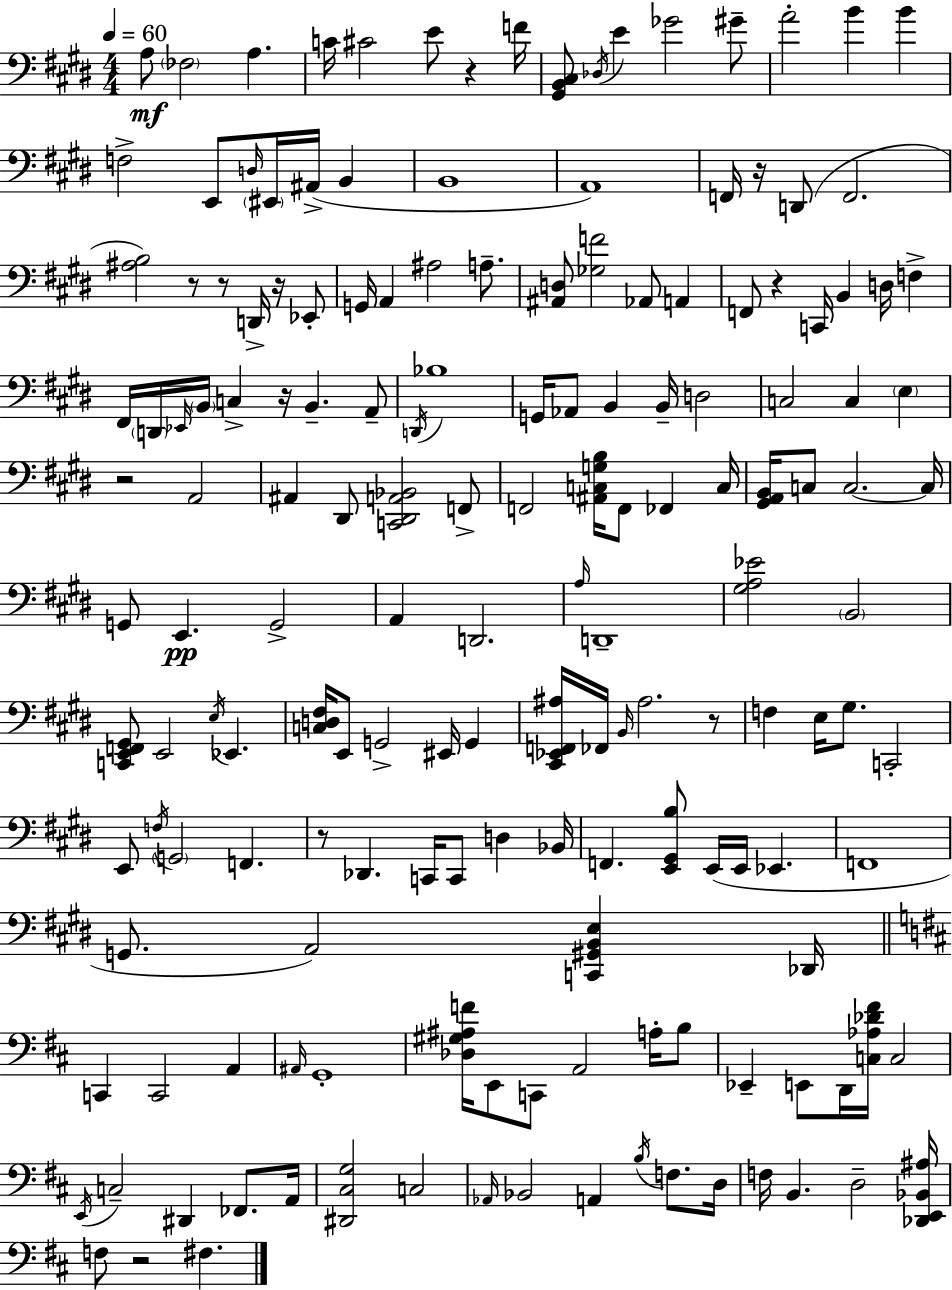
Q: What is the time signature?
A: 4/4